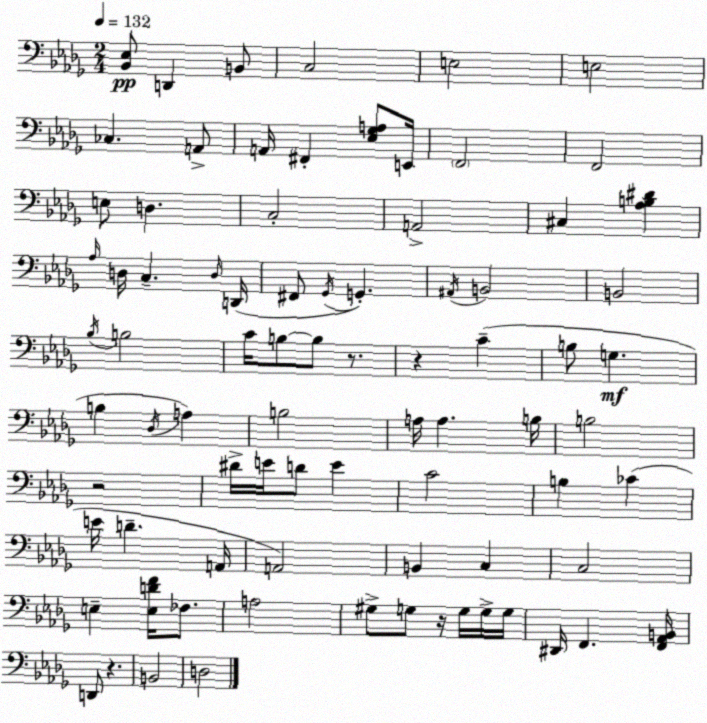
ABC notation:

X:1
T:
M:2/4
L:1/8
Q:1/4=132
K:Bbm clef=bass
!pp![B,,E,] =D,,2 =B,, | C,4 | =E,4 | =E,4 |
_C,3 !accent!=A,, | =A,,/2 .^F,,2 [E,G,=A,] =E,,/2 | F,,4 | F,,4 |
=E, =D,3 | .C,4 | !accent!=A,,4 | ^C,2 [A,=B,^D]2 |
{A,/2} =D,/2 !tenuto!C,3 {=D,/2} (=D,,/2 | ^F,, {/G,,/2} .=G,,3) | {/^A,,/2} =B,,4 | =B,,4 |
{/B,/2} =B,4 | C/2 =B,- =B, z3/2 | z2 (!tenuto!C2 | =B, !mf!=G,3 |
=B,2 {/D,/2} =A,2) | =B,4 | =A,/2 =A,3 =B,/2 | =B,4 |
z4 | !accent!^D/2 =E/2 =D =E2 | C4 | =B,2 (_C2 |
=E/2 !tenuto!=D3 =A,,/2 | =A,,4) | =B,,2 C,2 | C,4 |
!tenuto!=E,2 [=E,=DF]/2 _F,3/2 | =A,4 | !accent!^G, =G, z/2 =G,/2 !accent!=G,/2 =G,/2 | ^D,,/2 F,,3 [F,,A,,=B,,]/2 |
=D,, z3 | =B,,4 | =D,4 |]